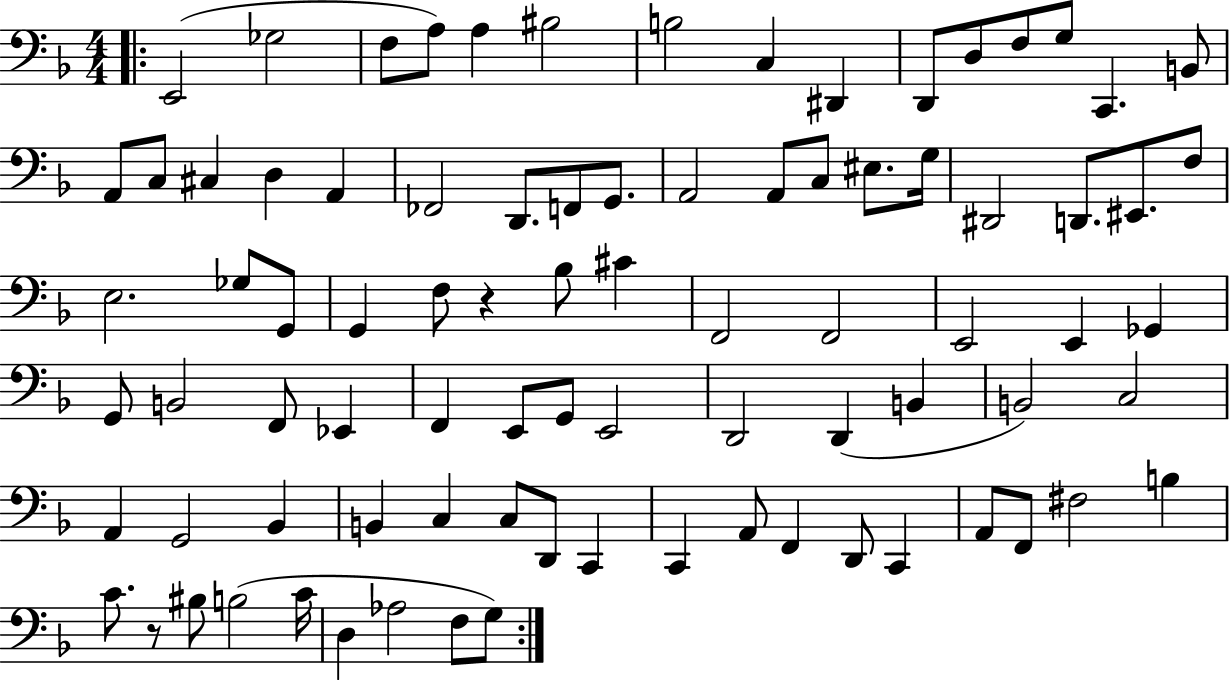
E2/h Gb3/h F3/e A3/e A3/q B#3/h B3/h C3/q D#2/q D2/e D3/e F3/e G3/e C2/q. B2/e A2/e C3/e C#3/q D3/q A2/q Fb2/h D2/e. F2/e G2/e. A2/h A2/e C3/e E#3/e. G3/s D#2/h D2/e. E#2/e. F3/e E3/h. Gb3/e G2/e G2/q F3/e R/q Bb3/e C#4/q F2/h F2/h E2/h E2/q Gb2/q G2/e B2/h F2/e Eb2/q F2/q E2/e G2/e E2/h D2/h D2/q B2/q B2/h C3/h A2/q G2/h Bb2/q B2/q C3/q C3/e D2/e C2/q C2/q A2/e F2/q D2/e C2/q A2/e F2/e F#3/h B3/q C4/e. R/e B#3/e B3/h C4/s D3/q Ab3/h F3/e G3/e